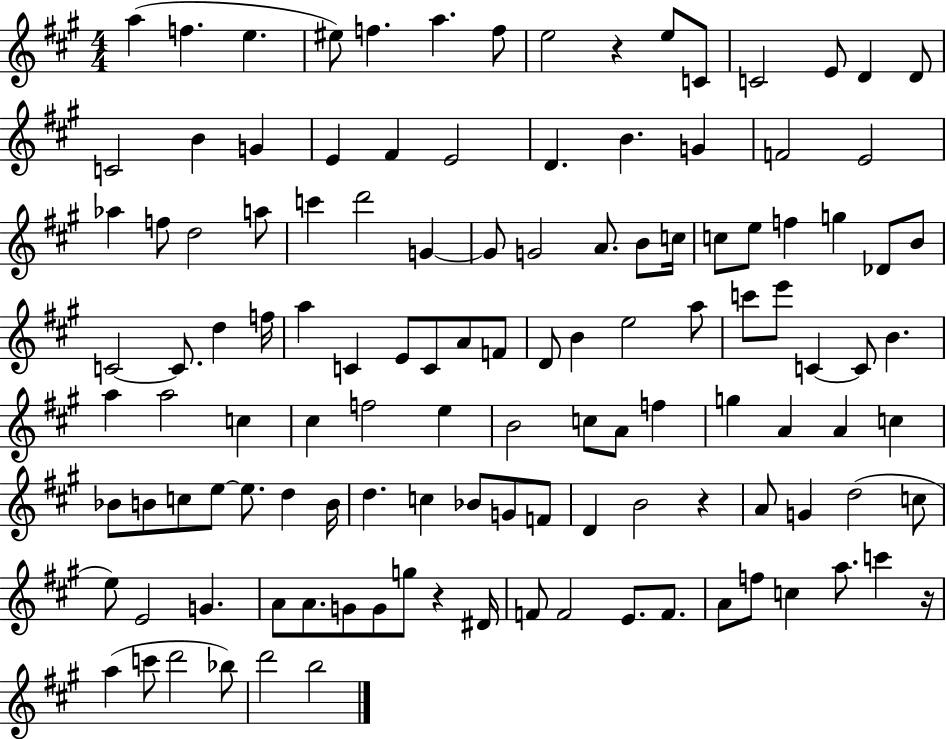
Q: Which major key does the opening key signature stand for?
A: A major